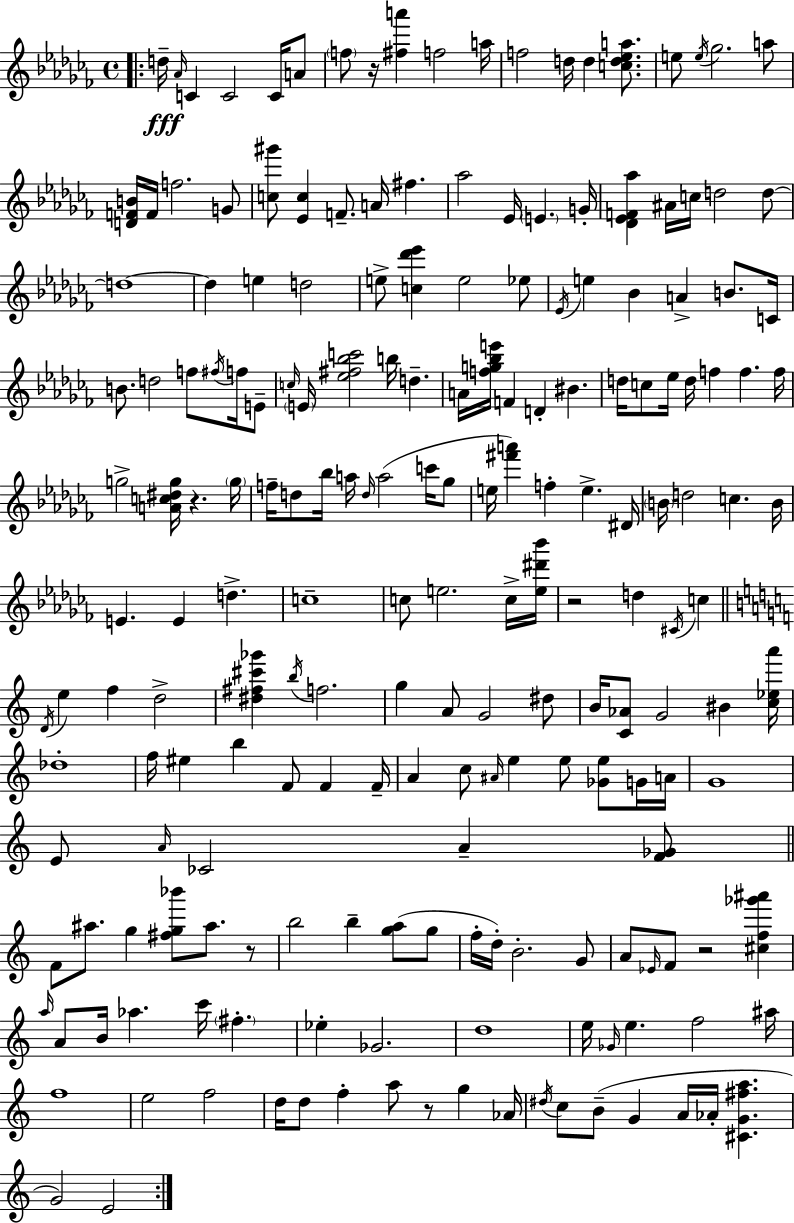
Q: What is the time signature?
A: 4/4